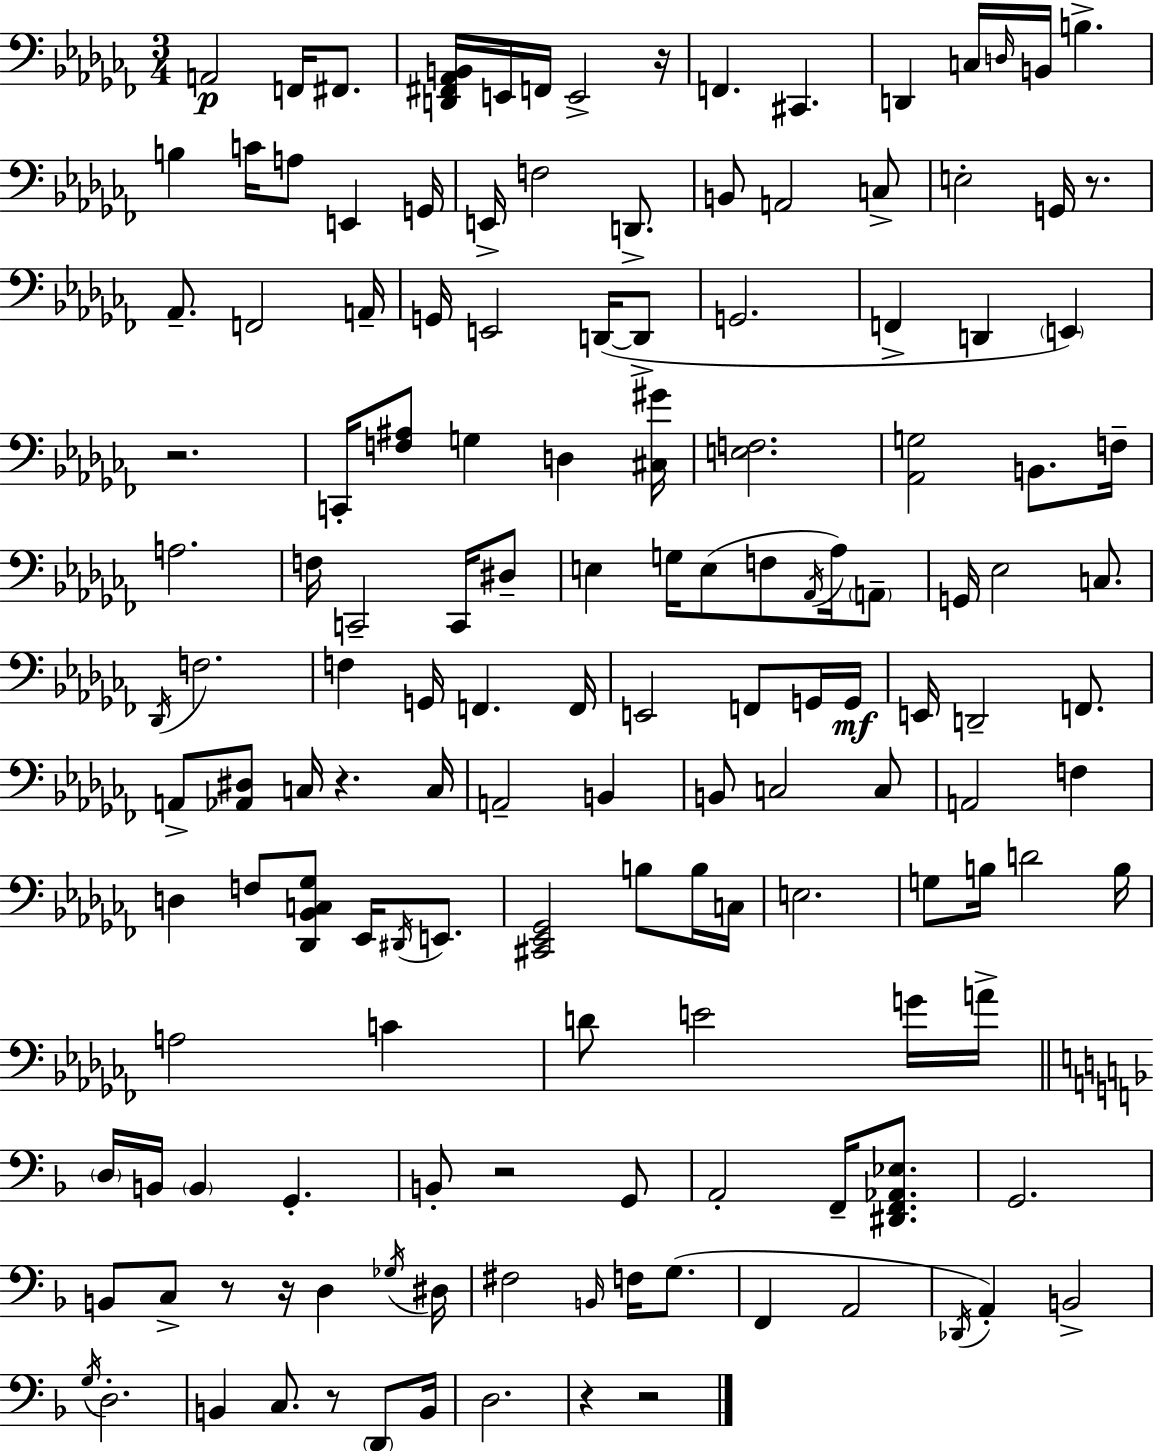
{
  \clef bass
  \numericTimeSignature
  \time 3/4
  \key aes \minor
  a,2\p f,16 fis,8. | <d, fis, aes, b,>16 e,16 f,16 e,2-> r16 | f,4. cis,4. | d,4 c16 \grace { d16 } b,16 b4.-> | \break b4 c'16 a8 e,4 g,16 | e,16-> f2 d,8.-> | b,8 a,2 c8-> | e2-. g,16 r8. | \break aes,8.-- f,2 a,16-- | g,16 e,2 d,16~( d,8-> | g,2. | f,4-> d,4 \parenthesize e,4) | \break r2. | c,16-. <f ais>8 g4 d4 <cis gis'>16 | <e f>2. | <aes, g>2 b,8. f16-- | \break a2. | f16 c,2-- c,16 dis8-- | e4 g16 e8( f8 \acciaccatura { aes,16 } aes16) \parenthesize a,8-- | g,16 ees2 c8. | \break \acciaccatura { des,16 } f2. | f4 g,16 f,4. f,16 | e,2 f,8 g,16 g,16\mf | e,16 d,2-- f,8. | \break a,8-> <aes, dis>8 c16 r4. c16 | a,2-- b,4 | b,8 c2 c8 | a,2 f4 | \break d4 f8 <des, bes, c ges>8 ees,16 \acciaccatura { dis,16 } e,8. | <cis, ees, ges,>2 b8 b16 c16 | e2. | g8 b16 d'2 b16 | \break a2 c'4 | d'8 e'2 g'16 a'16-> | \bar "||" \break \key f \major \parenthesize d16 b,16 \parenthesize b,4 g,4.-. | b,8-. r2 g,8 | a,2-. f,16-- <dis, f, aes, ees>8. | g,2. | \break b,8 c8-> r8 r16 d4 \acciaccatura { ges16 } dis16 | fis2 \grace { b,16 } f16 g8.( | f,4 a,2 | \acciaccatura { des,16 } a,4-.) b,2-> | \break \acciaccatura { g16 } d2.-. | b,4 c8. r8 \parenthesize d,8 b,16 | d2. | r4 r2 | \break \bar "|."
}